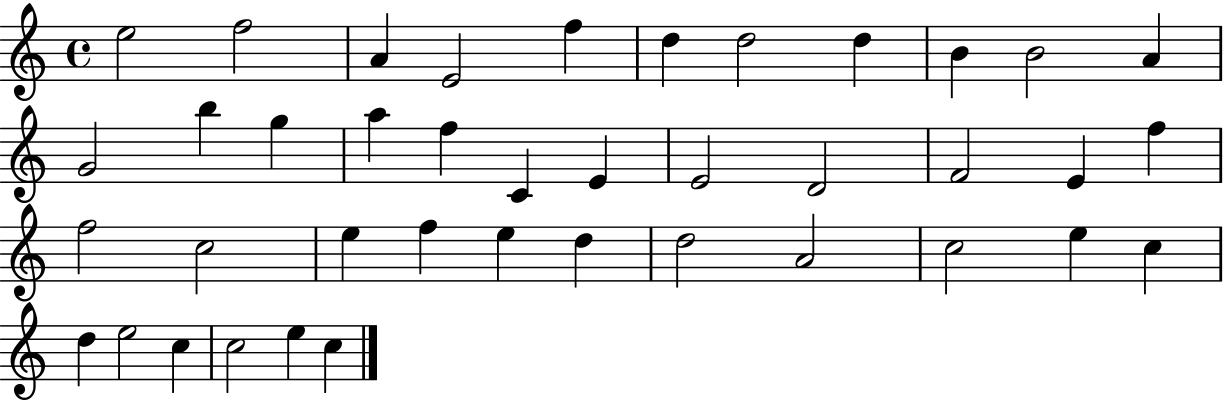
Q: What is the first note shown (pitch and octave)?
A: E5